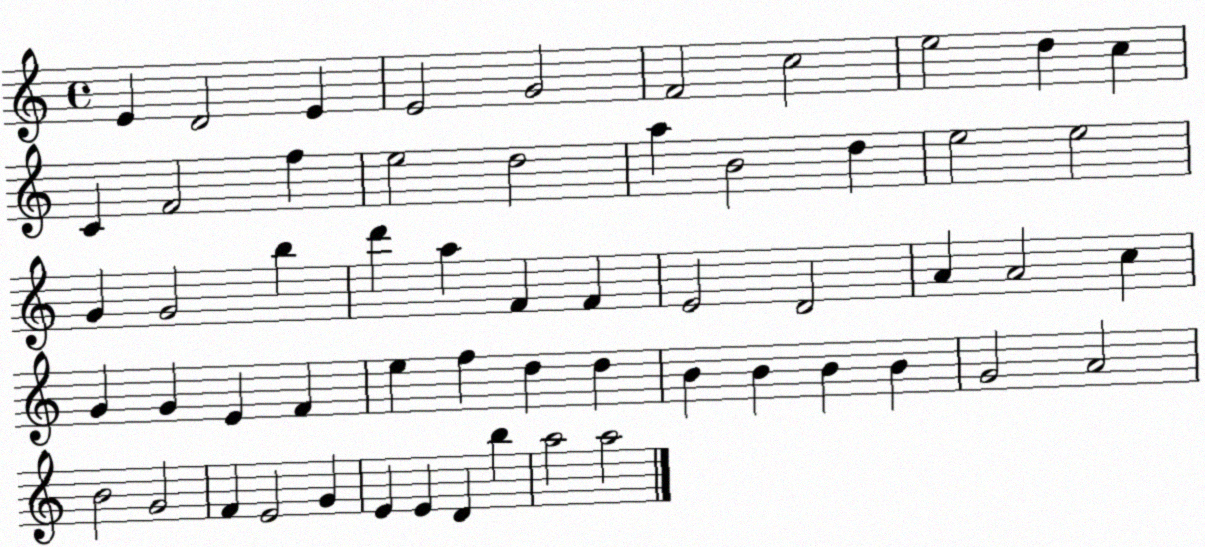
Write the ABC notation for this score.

X:1
T:
M:C
L:1/8
K:C
E2 D4 E2 | E4 G4 | F4 c4 | e4 d2 c2 |
C2 F4 f2 | e4 d4 | a2 B4 d2 | e4 e4 |
G2 G4 b2 | d'2 a2 F2 F2 | E4 D4 | A2 A4 c2 |
G2 G2 E2 F2 | e2 f2 d2 d2 | B2 B2 B2 B2 | G4 A4 |
B4 G4 | F2 E4 G2 | E2 E2 D2 b2 | a4 a4 |]